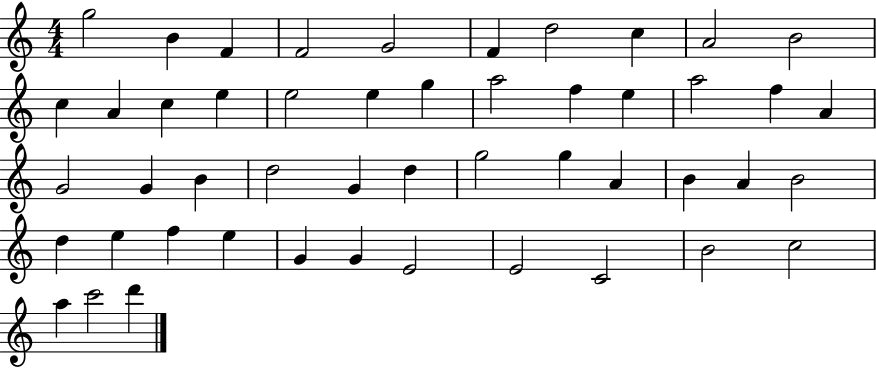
{
  \clef treble
  \numericTimeSignature
  \time 4/4
  \key c \major
  g''2 b'4 f'4 | f'2 g'2 | f'4 d''2 c''4 | a'2 b'2 | \break c''4 a'4 c''4 e''4 | e''2 e''4 g''4 | a''2 f''4 e''4 | a''2 f''4 a'4 | \break g'2 g'4 b'4 | d''2 g'4 d''4 | g''2 g''4 a'4 | b'4 a'4 b'2 | \break d''4 e''4 f''4 e''4 | g'4 g'4 e'2 | e'2 c'2 | b'2 c''2 | \break a''4 c'''2 d'''4 | \bar "|."
}